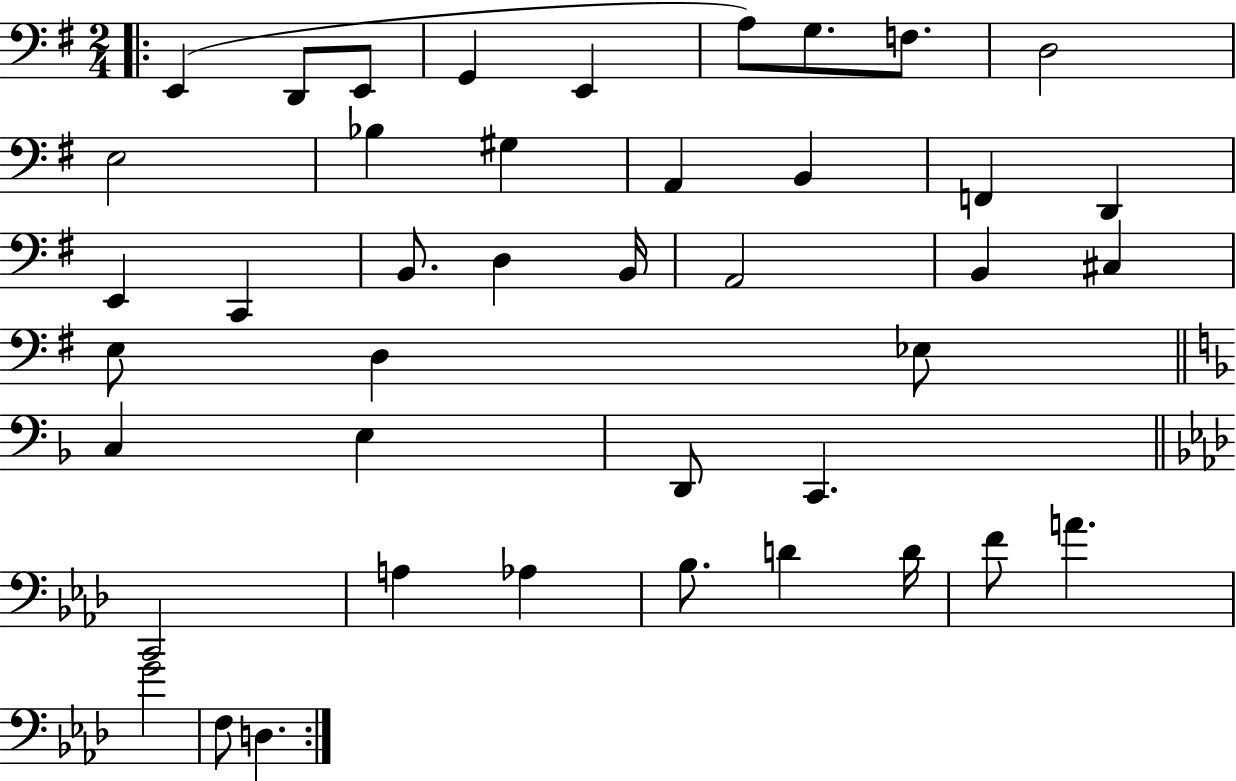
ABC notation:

X:1
T:
M:2/4
L:1/8
K:G clef=bass
|: (E,,2 D,, E,, | G,,2 E,,2 | A,) G,3/2 =F,3/2 | D,4 |
E,4 | _B,2 ^G,2 | A,,2 B,,2 | =F,,2 D,,2 |
E,,2 C,,2 | B,,3/2 D,2 B,,/2 | A,,4 | B,,2 ^C,2 |
E, D,2 _E, ||
K:Dm clef=bass
C,2 E,2 | D,, C,,3 ||
K:Fm clef=bass
C,,4 | =A,2 _A,2 | B,3/2 =D2 =D/2 | F =A3 |
G4 | F, =D,3 :|